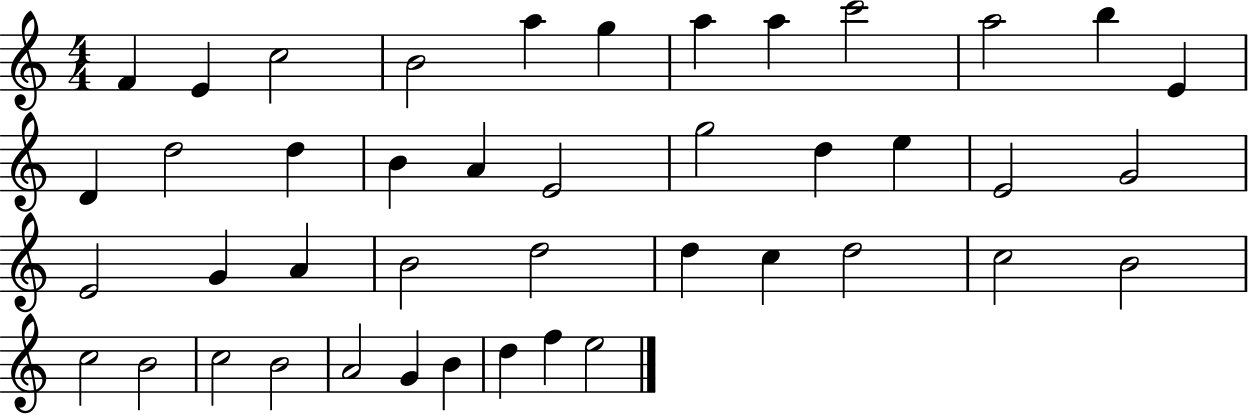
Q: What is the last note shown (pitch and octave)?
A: E5